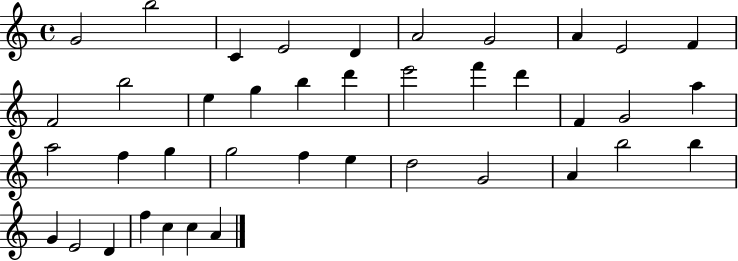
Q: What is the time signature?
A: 4/4